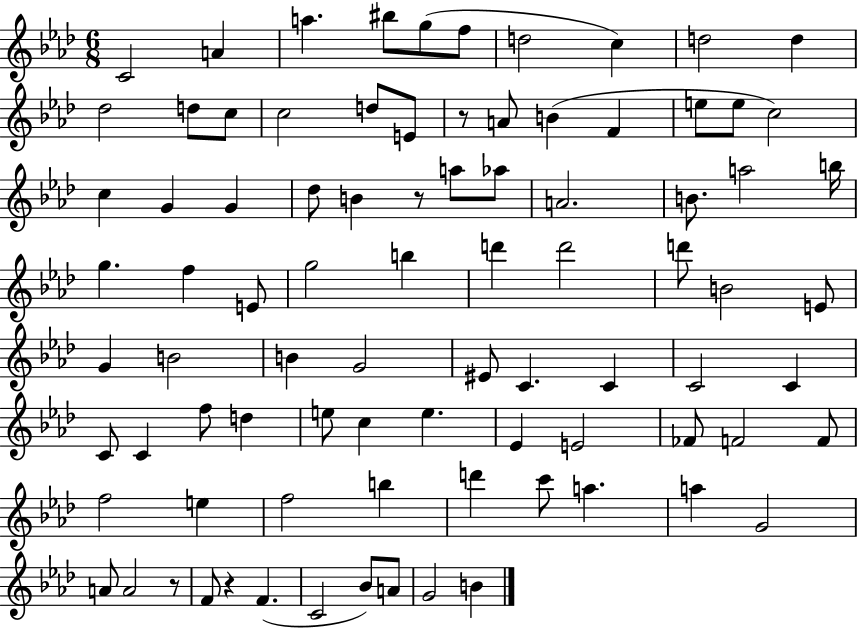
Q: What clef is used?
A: treble